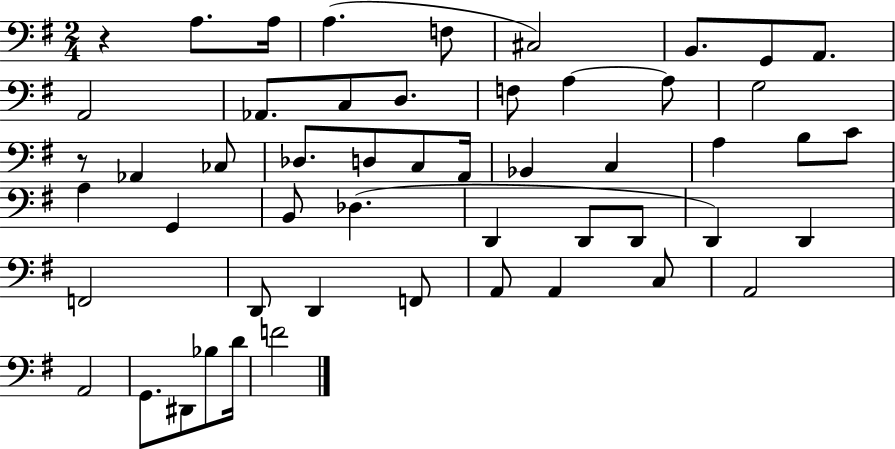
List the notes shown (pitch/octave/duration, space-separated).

R/q A3/e. A3/s A3/q. F3/e C#3/h B2/e. G2/e A2/e. A2/h Ab2/e. C3/e D3/e. F3/e A3/q A3/e G3/h R/e Ab2/q Cb3/e Db3/e. D3/e C3/e A2/s Bb2/q C3/q A3/q B3/e C4/e A3/q G2/q B2/e Db3/q. D2/q D2/e D2/e D2/q D2/q F2/h D2/e D2/q F2/e A2/e A2/q C3/e A2/h A2/h G2/e. D#2/e Bb3/e D4/s F4/h